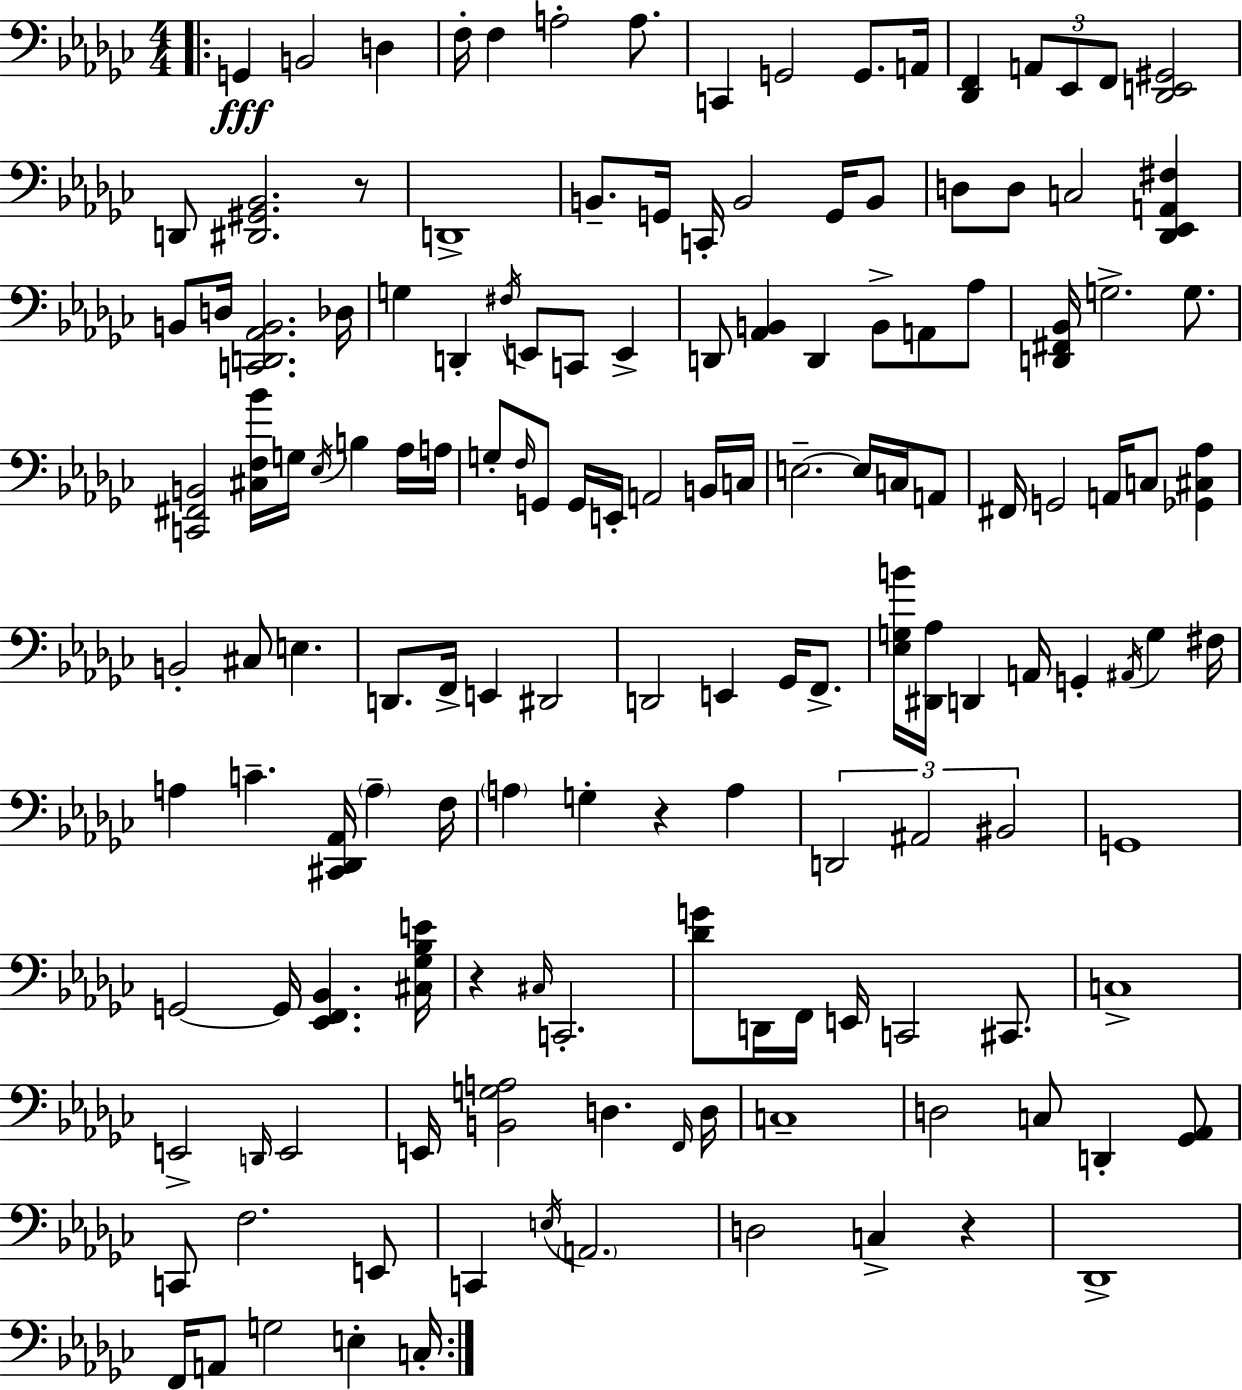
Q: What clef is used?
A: bass